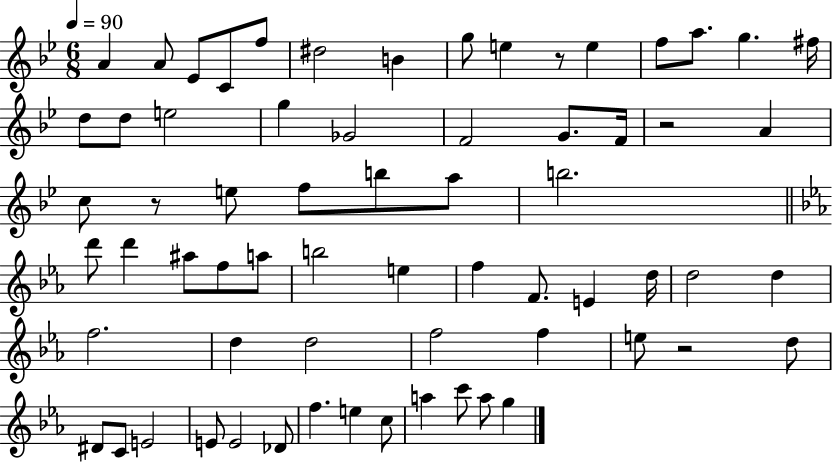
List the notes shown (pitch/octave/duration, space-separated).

A4/q A4/e Eb4/e C4/e F5/e D#5/h B4/q G5/e E5/q R/e E5/q F5/e A5/e. G5/q. F#5/s D5/e D5/e E5/h G5/q Gb4/h F4/h G4/e. F4/s R/h A4/q C5/e R/e E5/e F5/e B5/e A5/e B5/h. D6/e D6/q A#5/e F5/e A5/e B5/h E5/q F5/q F4/e. E4/q D5/s D5/h D5/q F5/h. D5/q D5/h F5/h F5/q E5/e R/h D5/e D#4/e C4/e E4/h E4/e E4/h Db4/e F5/q. E5/q C5/e A5/q C6/e A5/e G5/q